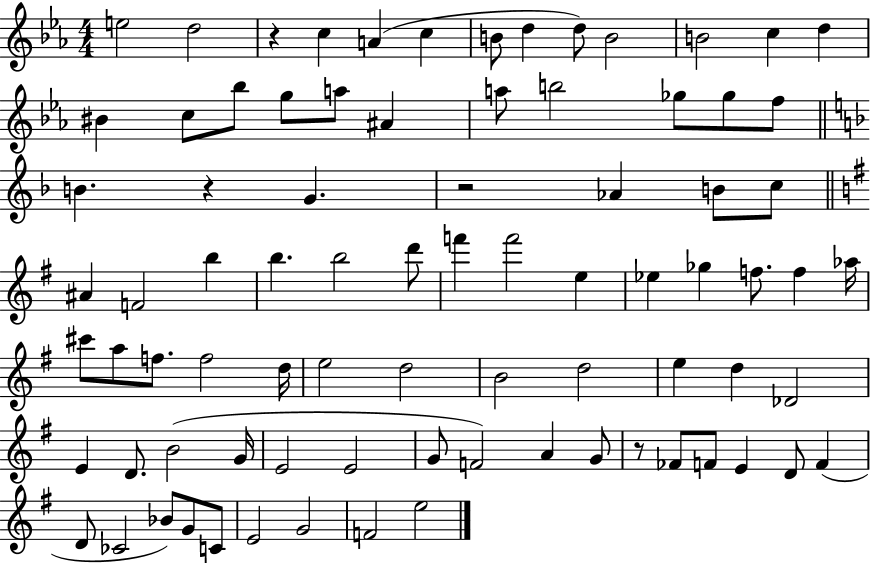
X:1
T:
M:4/4
L:1/8
K:Eb
=e4 d4 | z2 c2 (=A2 c2 | =B d2 d) =B4 | =B4 c2 d2 |
^B2 c _b g =a ^A2 | =a =b4 _g _g f ||
K:Dm
=B3 z2 G3 | z4 _A2 =B c ||
K:Em
^A2 =F4 b2 | b3 b4 d' | =f'2 =f'4 e2 | _e2 _g2 =f3/2 =f2 _a/2 |
^c' a =f3/2 =f4 d/2 | e4 d4 | B4 d4 | e2 d2 _D4 |
E2 D3/2 (B4 G/2 | E4 E4 | G =F4) A2 G | z _F =F E2 D (=F2 |
D _C4 _B) G =C | E4 G4 | =F4 e4 |]